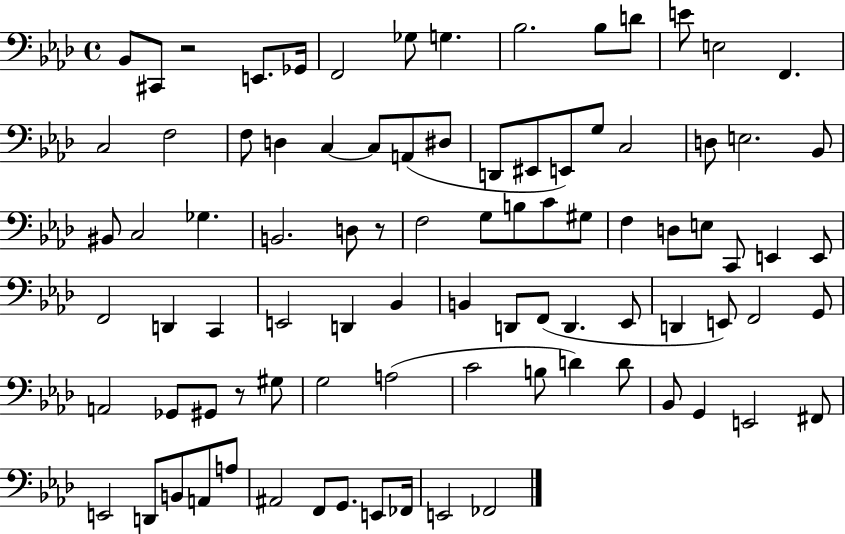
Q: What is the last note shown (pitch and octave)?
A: Fb2